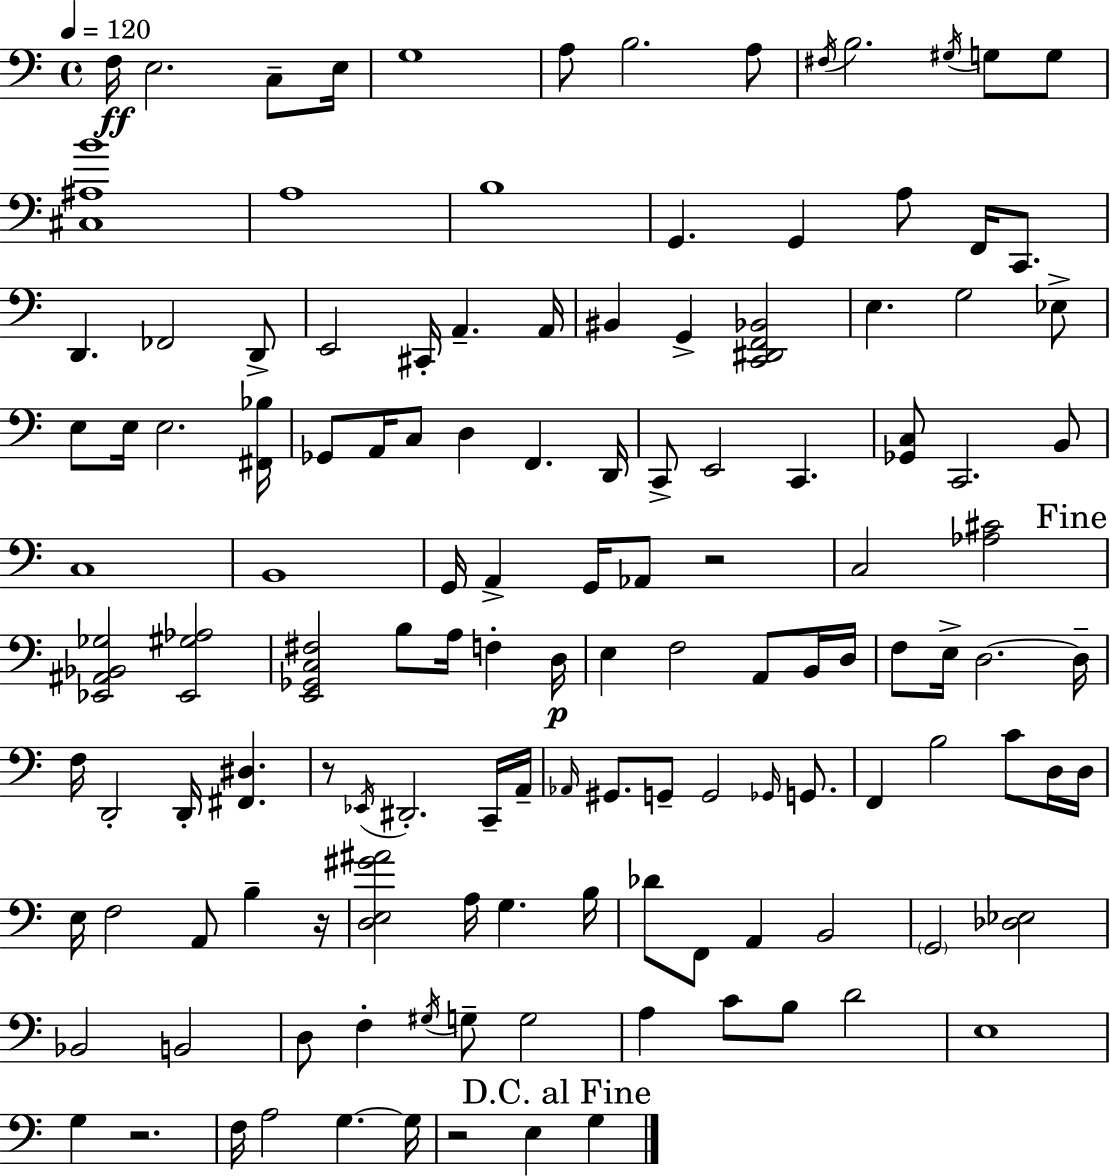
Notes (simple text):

F3/s E3/h. C3/e E3/s G3/w A3/e B3/h. A3/e {F#3/s} B3/h. {G#3/s} G3/e G3/e [C#3,A#3,B4]/w A3/w B3/w G2/q. G2/q A3/e F2/s C2/e. D2/q. Fb2/h D2/e E2/h C#2/s A2/q. A2/s B#2/q G2/q [C2,D#2,F2,Bb2]/h E3/q. G3/h Eb3/e E3/e E3/s E3/h. [F#2,Bb3]/s Gb2/e A2/s C3/e D3/q F2/q. D2/s C2/e E2/h C2/q. [Gb2,C3]/e C2/h. B2/e C3/w B2/w G2/s A2/q G2/s Ab2/e R/h C3/h [Ab3,C#4]/h [Eb2,A#2,Bb2,Gb3]/h [Eb2,G#3,Ab3]/h [E2,Gb2,C3,F#3]/h B3/e A3/s F3/q D3/s E3/q F3/h A2/e B2/s D3/s F3/e E3/s D3/h. D3/s F3/s D2/h D2/s [F#2,D#3]/q. R/e {Eb2/s} D#2/h. C2/s A2/s {Ab2/s} G#2/e. G2/e G2/h {Gb2/s} G2/e. F2/q B3/h C4/e D3/s D3/s E3/s F3/h A2/e B3/q R/s [D3,E3,G#4,A#4]/h A3/s G3/q. B3/s Db4/e F2/e A2/q B2/h G2/h [Db3,Eb3]/h Bb2/h B2/h D3/e F3/q {G#3/s} G3/e G3/h A3/q C4/e B3/e D4/h E3/w G3/q R/h. F3/s A3/h G3/q. G3/s R/h E3/q G3/q